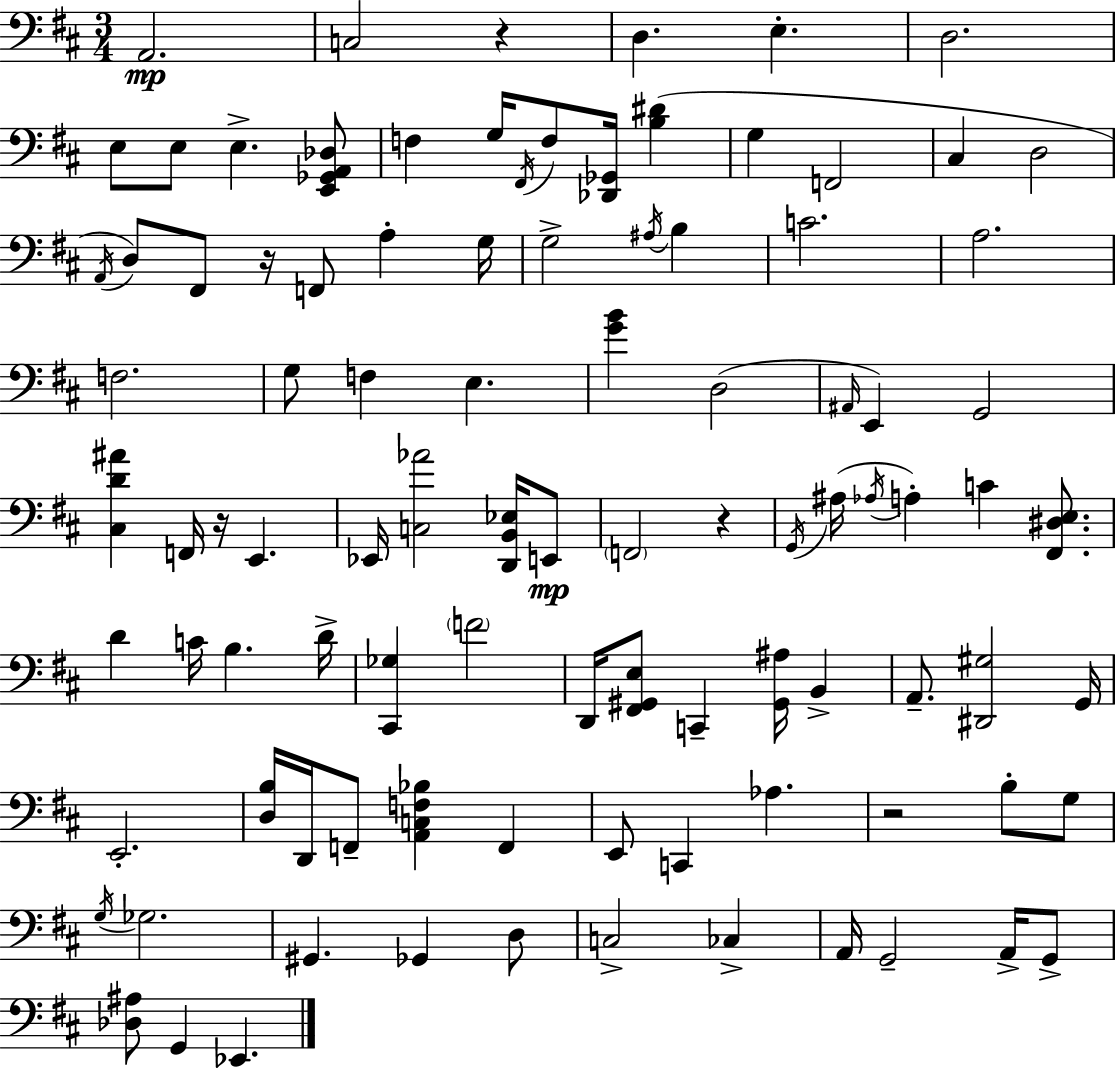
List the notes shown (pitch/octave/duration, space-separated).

A2/h. C3/h R/q D3/q. E3/q. D3/h. E3/e E3/e E3/q. [E2,Gb2,A2,Db3]/e F3/q G3/s {F#2/s} F3/e [Db2,Gb2]/s [B3,D#4]/q G3/q F2/h C#3/q D3/h {A2/s} D3/e F#2/e R/s F2/e A3/q G3/s G3/h {A#3/s} B3/q C4/h. A3/h. F3/h. G3/e F3/q E3/q. [G4,B4]/q D3/h {A#2/s} E2/q G2/h [C#3,D4,A#4]/q F2/s R/s E2/q. Eb2/s [C3,Ab4]/h [D2,B2,Eb3]/s E2/e F2/h R/q {G2/s} A#3/s {Ab3/s} A3/q C4/q [F#2,D#3,E3]/e. D4/q C4/s B3/q. D4/s [C#2,Gb3]/q F4/h D2/s [F#2,G#2,E3]/e C2/q [G#2,A#3]/s B2/q A2/e. [D#2,G#3]/h G2/s E2/h. [D3,B3]/s D2/s F2/e [A2,C3,F3,Bb3]/q F2/q E2/e C2/q Ab3/q. R/h B3/e G3/e {G3/s} Gb3/h. G#2/q. Gb2/q D3/e C3/h Cb3/q A2/s G2/h A2/s G2/e [Db3,A#3]/e G2/q Eb2/q.